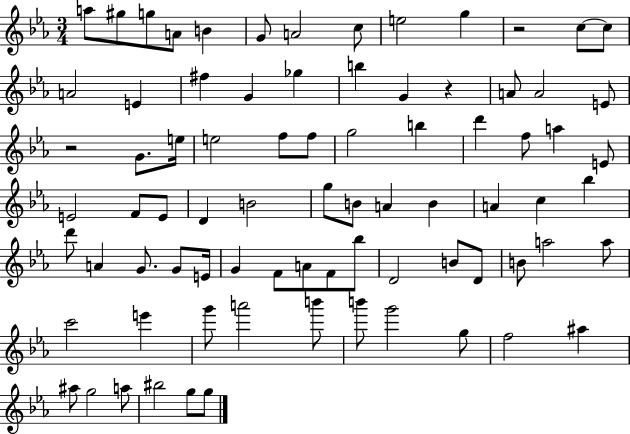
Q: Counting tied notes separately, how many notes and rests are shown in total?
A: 80